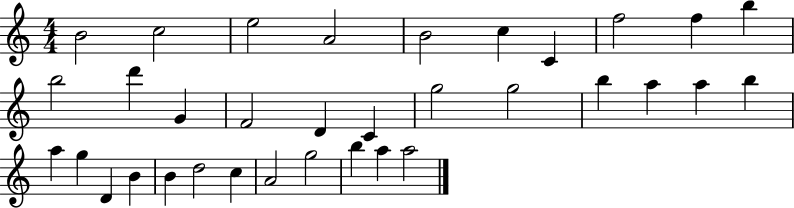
X:1
T:
M:4/4
L:1/8
K:C
B4 c4 | e4 A4 | B4 c2 C2 | f4 f2 b2 |
b4 d'2 G2 | F4 D2 C2 | g4 g4 | b2 a2 a2 b2 |
a2 g2 D2 B2 | B2 d4 c2 | A4 g4 | b2 a2 a4 |]